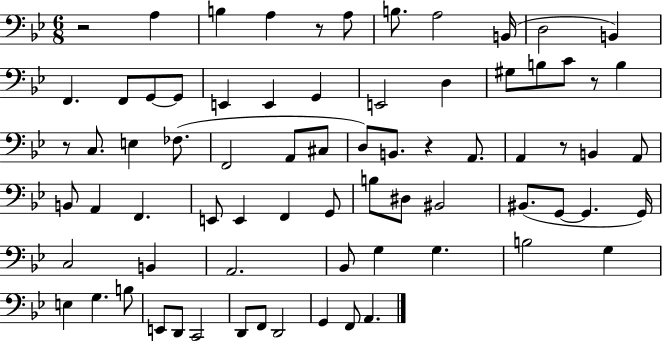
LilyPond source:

{
  \clef bass
  \numericTimeSignature
  \time 6/8
  \key bes \major
  r2 a4 | b4 a4 r8 a8 | b8. a2 b,16( | d2 b,4) | \break f,4. f,8 g,8~ g,8 | e,4 e,4 g,4 | e,2 d4 | gis8 b8 c'8 r8 b4 | \break r8 c8. e4 fes8.( | f,2 a,8 cis8 | d8) b,8. r4 a,8. | a,4 r8 b,4 a,8 | \break b,8 a,4 f,4. | e,8 e,4 f,4 g,8 | b8 dis8 bis,2 | bis,8.( g,8~ g,4. g,16) | \break c2 b,4 | a,2. | bes,8 g4 g4. | b2 g4 | \break e4 g4. b8 | e,8 d,8 c,2 | d,8 f,8 d,2 | g,4 f,8 a,4. | \break \bar "|."
}